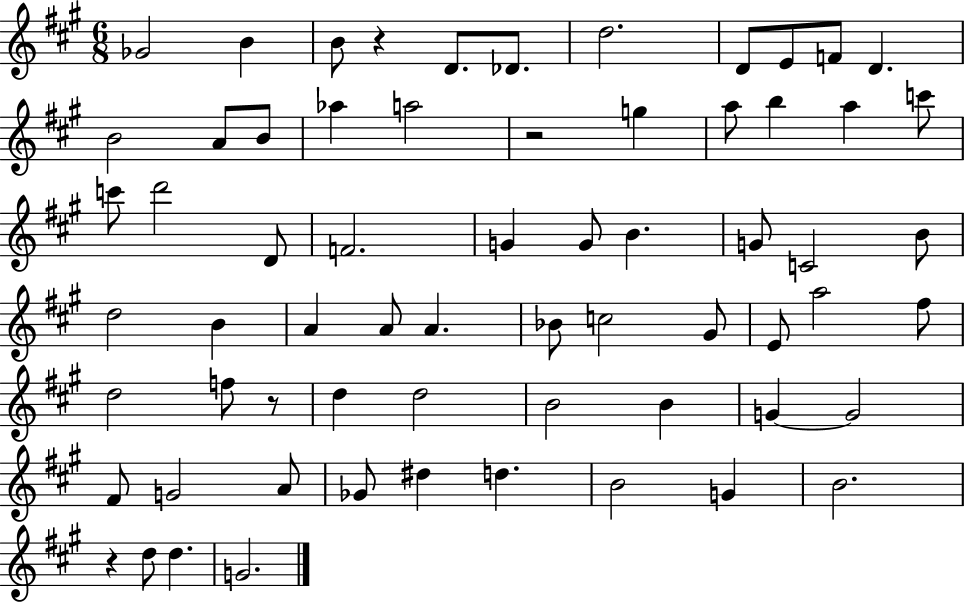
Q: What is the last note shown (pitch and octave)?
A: G4